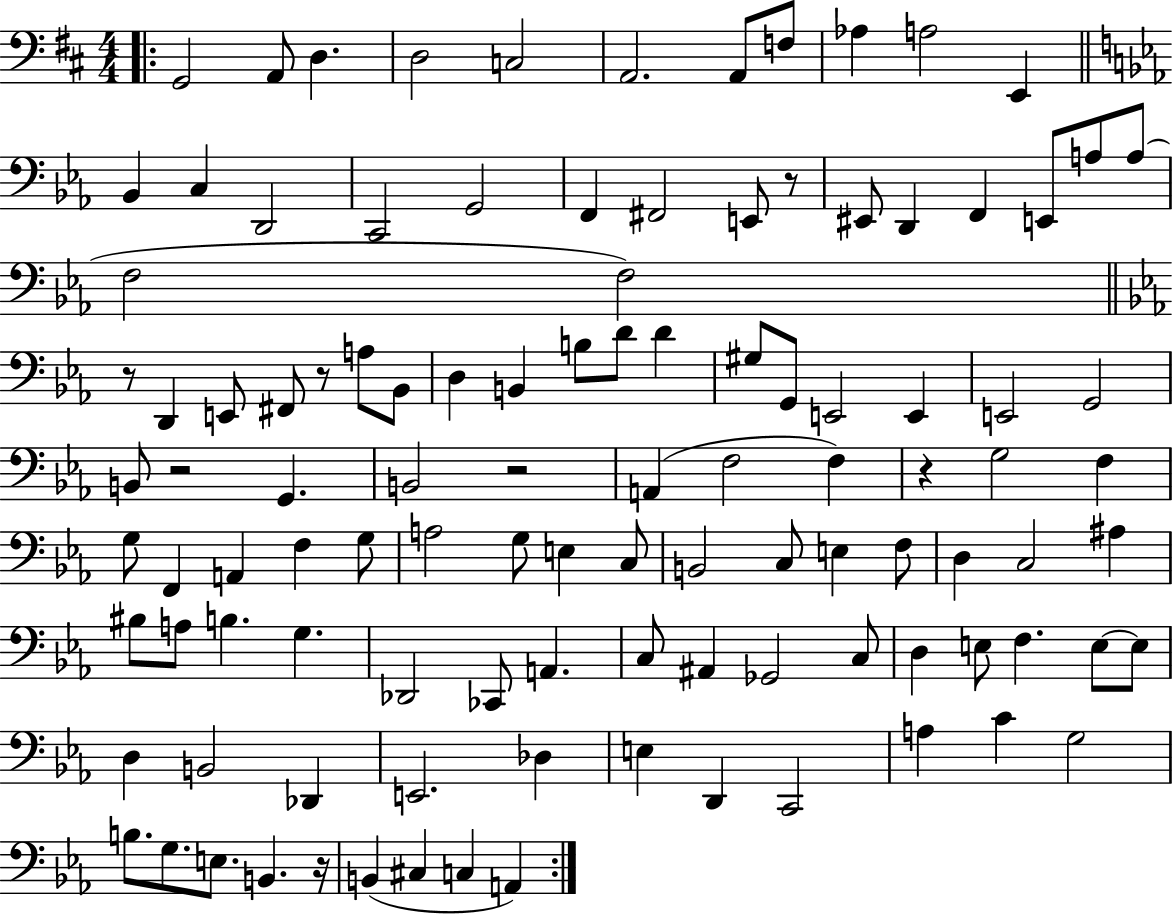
G2/h A2/e D3/q. D3/h C3/h A2/h. A2/e F3/e Ab3/q A3/h E2/q Bb2/q C3/q D2/h C2/h G2/h F2/q F#2/h E2/e R/e E#2/e D2/q F2/q E2/e A3/e A3/e F3/h F3/h R/e D2/q E2/e F#2/e R/e A3/e Bb2/e D3/q B2/q B3/e D4/e D4/q G#3/e G2/e E2/h E2/q E2/h G2/h B2/e R/h G2/q. B2/h R/h A2/q F3/h F3/q R/q G3/h F3/q G3/e F2/q A2/q F3/q G3/e A3/h G3/e E3/q C3/e B2/h C3/e E3/q F3/e D3/q C3/h A#3/q B#3/e A3/e B3/q. G3/q. Db2/h Cb2/e A2/q. C3/e A#2/q Gb2/h C3/e D3/q E3/e F3/q. E3/e E3/e D3/q B2/h Db2/q E2/h. Db3/q E3/q D2/q C2/h A3/q C4/q G3/h B3/e. G3/e. E3/e. B2/q. R/s B2/q C#3/q C3/q A2/q